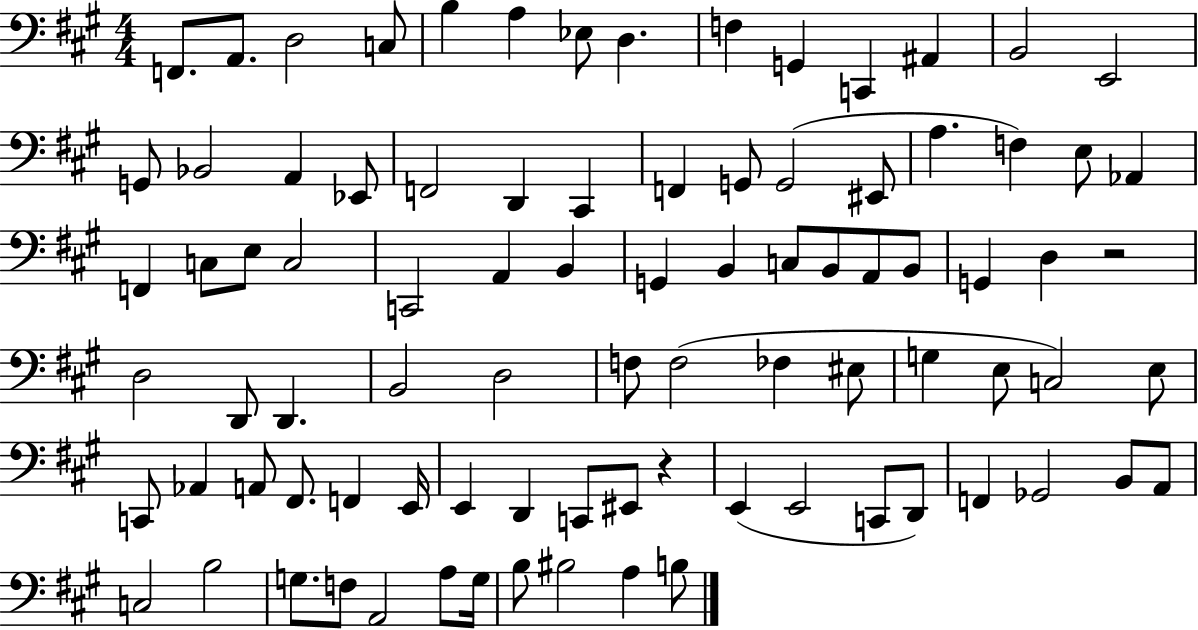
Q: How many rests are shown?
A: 2